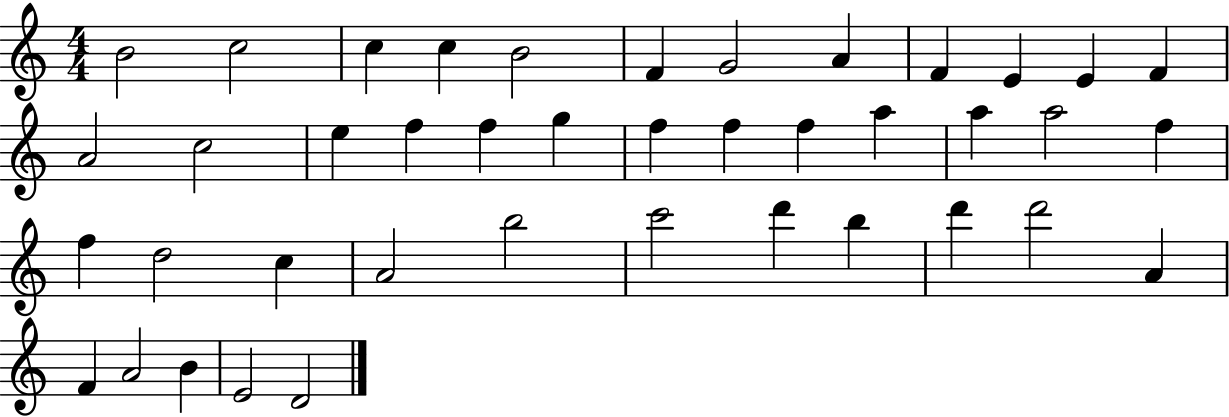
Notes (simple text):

B4/h C5/h C5/q C5/q B4/h F4/q G4/h A4/q F4/q E4/q E4/q F4/q A4/h C5/h E5/q F5/q F5/q G5/q F5/q F5/q F5/q A5/q A5/q A5/h F5/q F5/q D5/h C5/q A4/h B5/h C6/h D6/q B5/q D6/q D6/h A4/q F4/q A4/h B4/q E4/h D4/h